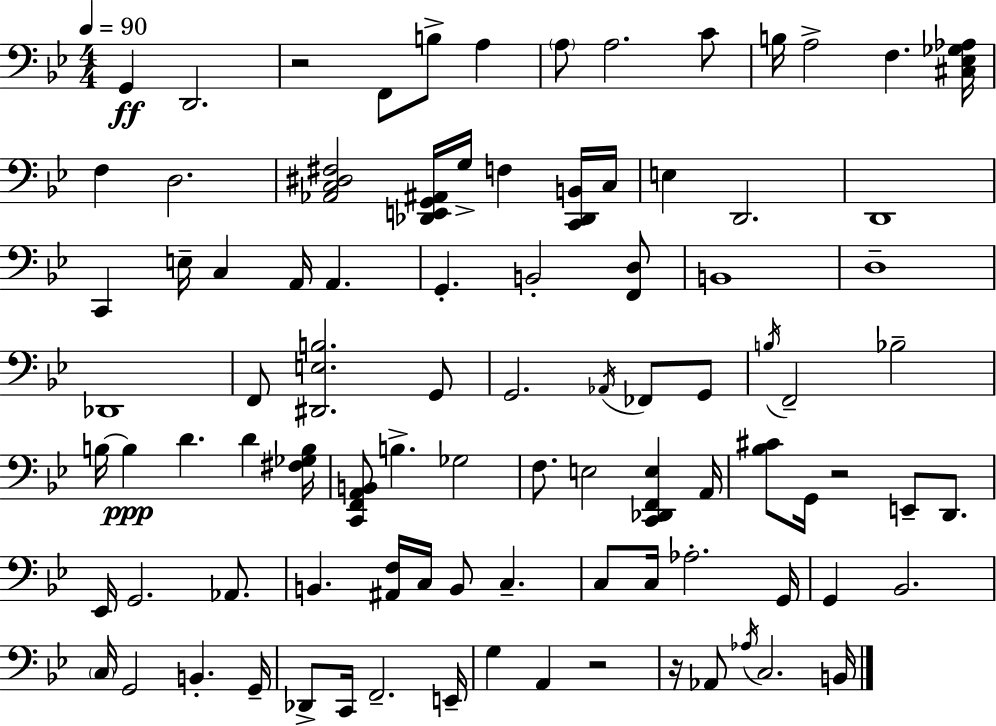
{
  \clef bass
  \numericTimeSignature
  \time 4/4
  \key bes \major
  \tempo 4 = 90
  g,4\ff d,2. | r2 f,8 b8-> a4 | \parenthesize a8 a2. c'8 | b16 a2-> f4. <cis ees ges aes>16 | \break f4 d2. | <aes, c dis fis>2 <des, e, g, ais,>16 g16-> f4 <c, des, b,>16 c16 | e4 d,2. | d,1 | \break c,4 e16-- c4 a,16 a,4. | g,4.-. b,2-. <f, d>8 | b,1 | d1-- | \break des,1 | f,8 <dis, e b>2. g,8 | g,2. \acciaccatura { aes,16 } fes,8 g,8 | \acciaccatura { b16 } f,2-- bes2-- | \break b16~ b4\ppp d'4. d'4 <fis ges b>16 | <c, f, a, b,>8 b4.-> ges2 | f8. e2 <c, des, f, e>4 a,16 | <bes cis'>8 g,16 r2 e,8-- d,8. | \break ees,16 g,2. aes,8. | b,4. <ais, f>16 c16 b,8 c4.-- | c8 c16 aes2.-. g,16 | g,4 bes,2. | \break \parenthesize c16 g,2 b,4.-. g,16-- | des,8-> c,16 f,2.-- e,16-- | g4 a,4 r2 | r16 aes,8 \acciaccatura { aes16 } c2. b,16 | \break \bar "|."
}